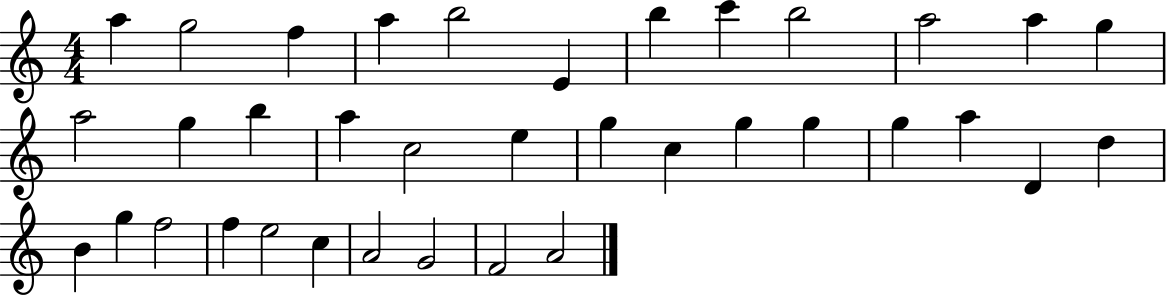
X:1
T:
M:4/4
L:1/8
K:C
a2 g4 f2 | a2 b4 E2 | b2 c'2 b4 | a4 a2 g2 |
a4 g2 b2 | a2 c4 e2 | g2 c2 g2 g2 | g2 a2 D2 d2 |
B2 g2 f4 | f2 e4 c2 | A4 G4 | F4 A4 |]